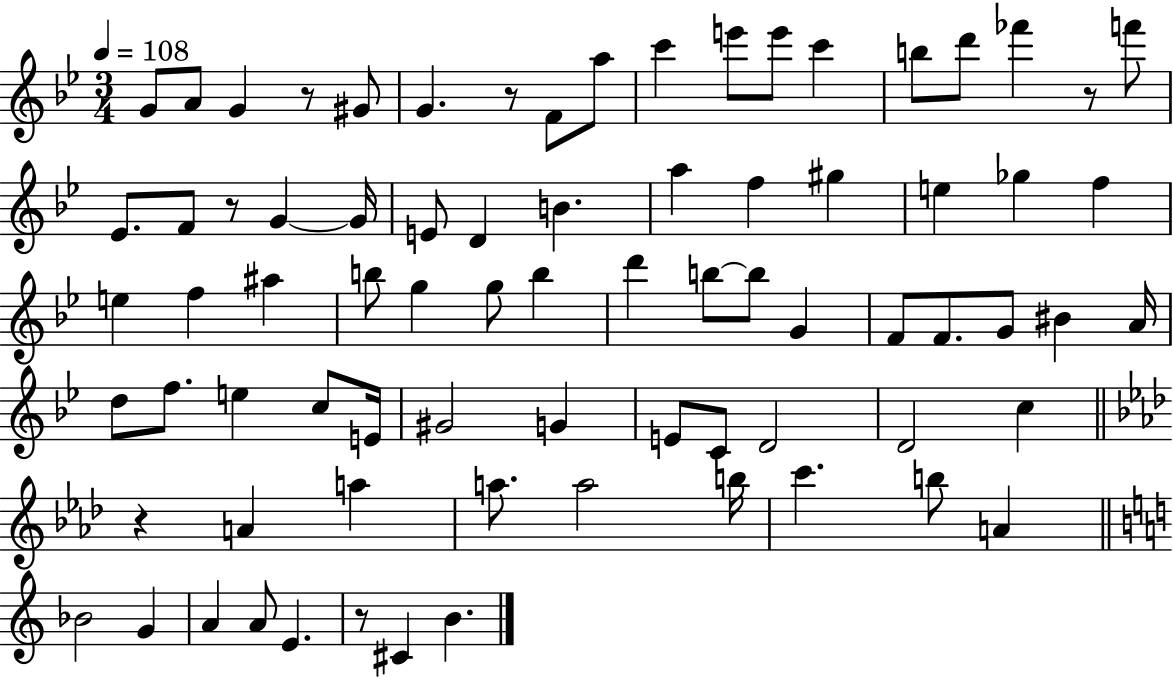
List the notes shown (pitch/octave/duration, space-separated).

G4/e A4/e G4/q R/e G#4/e G4/q. R/e F4/e A5/e C6/q E6/e E6/e C6/q B5/e D6/e Fb6/q R/e F6/e Eb4/e. F4/e R/e G4/q G4/s E4/e D4/q B4/q. A5/q F5/q G#5/q E5/q Gb5/q F5/q E5/q F5/q A#5/q B5/e G5/q G5/e B5/q D6/q B5/e B5/e G4/q F4/e F4/e. G4/e B#4/q A4/s D5/e F5/e. E5/q C5/e E4/s G#4/h G4/q E4/e C4/e D4/h D4/h C5/q R/q A4/q A5/q A5/e. A5/h B5/s C6/q. B5/e A4/q Bb4/h G4/q A4/q A4/e E4/q. R/e C#4/q B4/q.